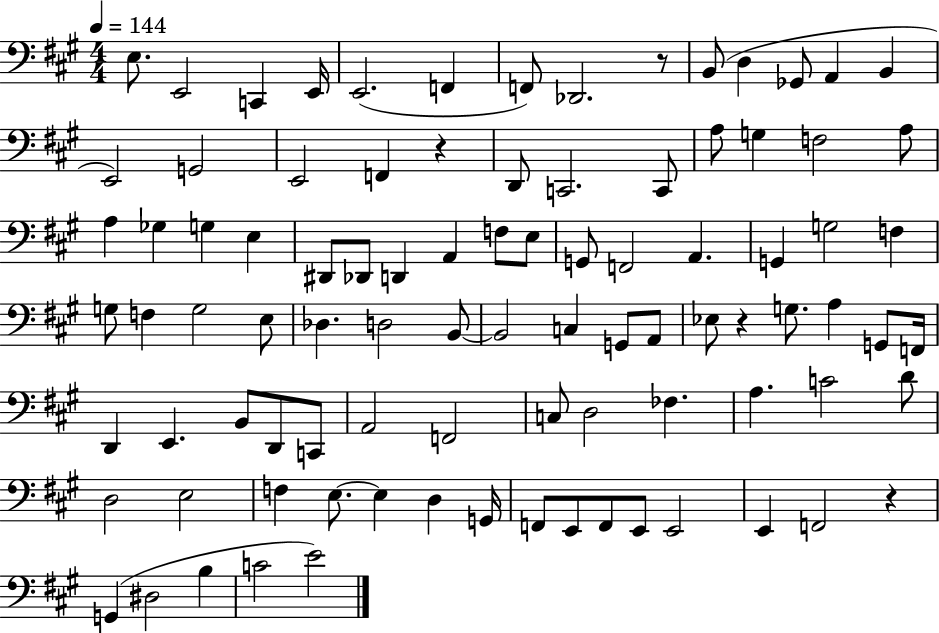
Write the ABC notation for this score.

X:1
T:
M:4/4
L:1/8
Q:1/4=144
K:A clef=bass
E,3/2 E,,4 =C,,2 E,,/2 | (E,,6 =F,,2 | =F,,) _D,,6 z | (B,, D,2 _G,, A,,2 B,,2 |
E,,4) =G,,4 | E,,4 =F,,2 z2 | D,, =C,,6 =C,, | A, =G,2 =F,4 A, |
A,2 _G,2 =G,2 E,2 | ^D,, _D,, =D,,2 A,,2 =F, E, | =G,, =F,,4 A,,3 | =G,,2 =G,4 =F,2 |
=G, =F,2 =G,4 E, | _D,3 =D,4 B,,- | B,,4 =C,2 =G,, A,, | _E, z2 =G,3/2 A,2 =G,, =F,,/2 |
D,,2 E,,3 B,, D,, =C,, | A,,4 =F,,4 | =C, D,4 _F,3 | A,3 =C4 D |
D,4 E,4 | =F,2 E,3/2- E,2 D,2 =G,,/2 | =F,, E,, =F,, E,, E,,4 | E,,2 =F,,4 z2 |
(=G,,2 ^D,4 B,2 | =C4 E4) |]